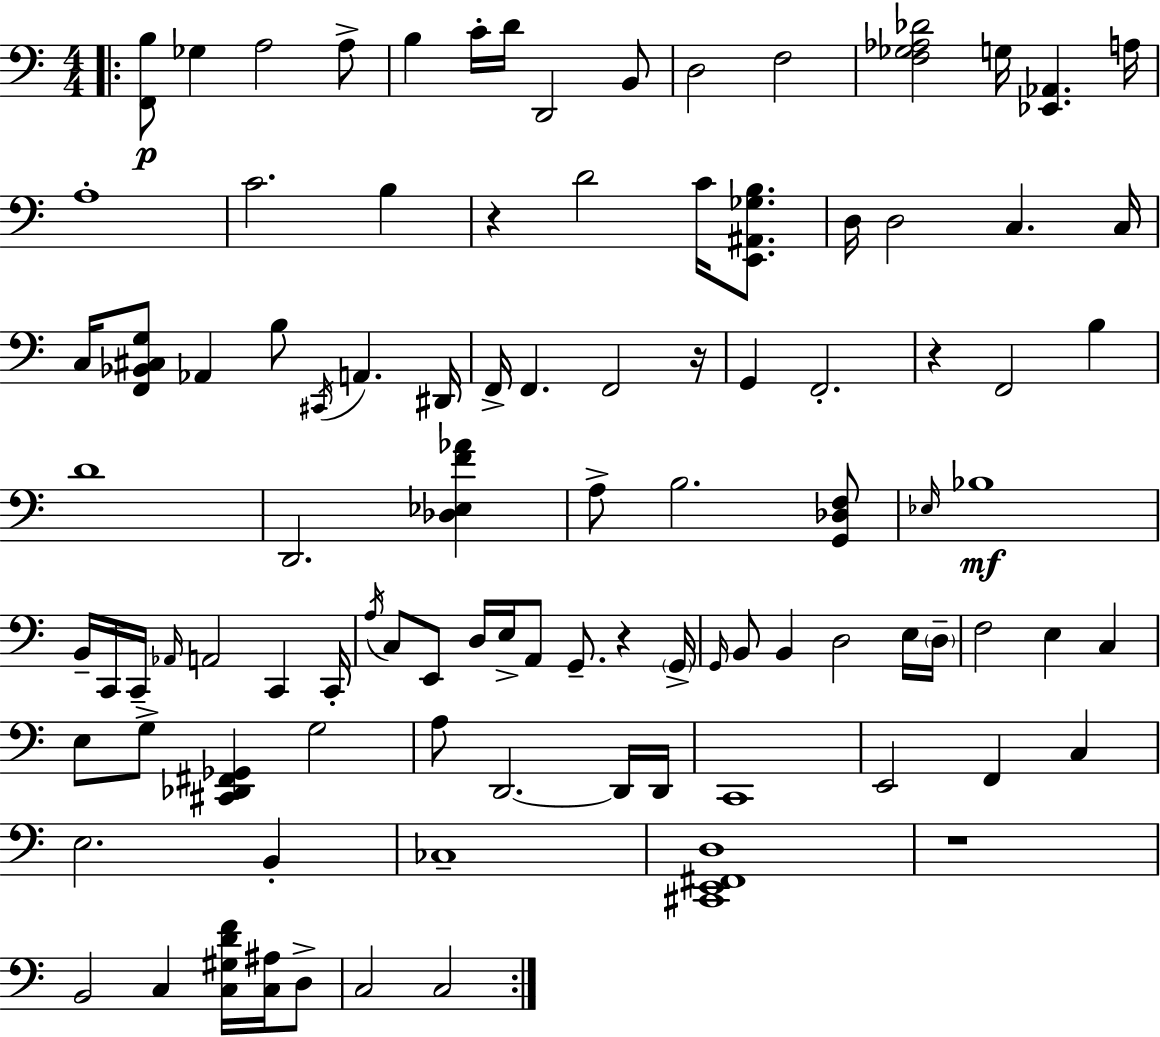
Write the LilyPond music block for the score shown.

{
  \clef bass
  \numericTimeSignature
  \time 4/4
  \key c \major
  \repeat volta 2 { \bar ".|:" <f, b>8\p ges4 a2 a8-> | b4 c'16-. d'16 d,2 b,8 | d2 f2 | <f ges aes des'>2 g16 <ees, aes,>4. a16 | \break a1-. | c'2. b4 | r4 d'2 c'16 <e, ais, ges b>8. | d16 d2 c4. c16 | \break c16 <f, bes, cis g>8 aes,4 b8 \acciaccatura { cis,16 } a,4. dis,16 | f,16-> f,4. f,2 r16 | g,4 f,2.-. | r4 f,2 b4 | \break d'1 | d,2. <des ees f' aes'>4 | a8-> b2. <g, des f>8 | \grace { ees16 } bes1\mf | \break b,16-- c,16 c,16-- \grace { aes,16 } a,2 c,4 c,16-. | \acciaccatura { a16 } c8 e,8 d16 e16-> a,8 g,8.-- r4 \parenthesize g,16-> | \grace { g,16 } b,8 b,4 d2 e16 \parenthesize d16-- | f2 e4 c4 | \break e8 g8-> <cis, des, fis, ges,>4 g2 | a8 d,2.~ d,16 d,16 | c,1 | e,2 f,4 c4 | \break e2. b,4-. | ces1-- | <cis, e, fis, d>1 | r1 | \break b,2 c4 <c gis d' f'>16 <c ais>16 d8-> | c2 c2 | }
}